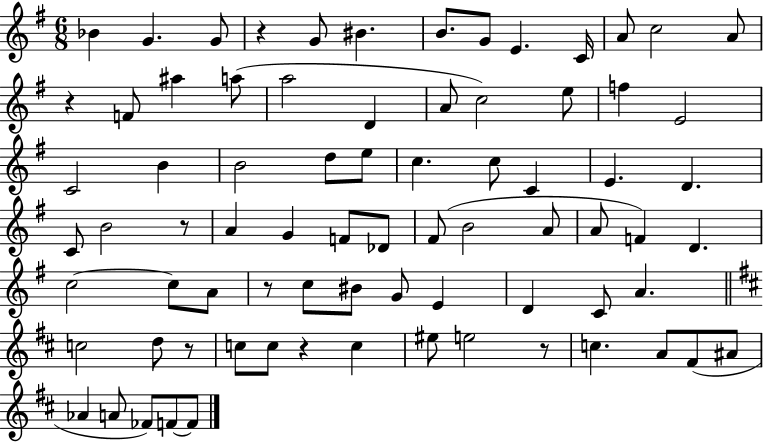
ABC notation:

X:1
T:
M:6/8
L:1/8
K:G
_B2 G3 G | z2 G ^B3 | B3/2 G E3 C/2 | A c4 A |
z2 =F ^a2 (=a | a4 D2 | A c4) e | =f2 E4 |
C4 B2 | B4 d e | c3 c C2 | E3 D3 |
C B4 z | A2 G2 =F _D | (F B4 A | A =F2) D3 |
c4- c A | z c ^B G E2 | D2 C A3 ||
K:Bm
=c4 d z | =c =c z2 =c2 | ^e =e4 z | =c3 A (F ^A |
_A2 =A _F) =F- =F |]